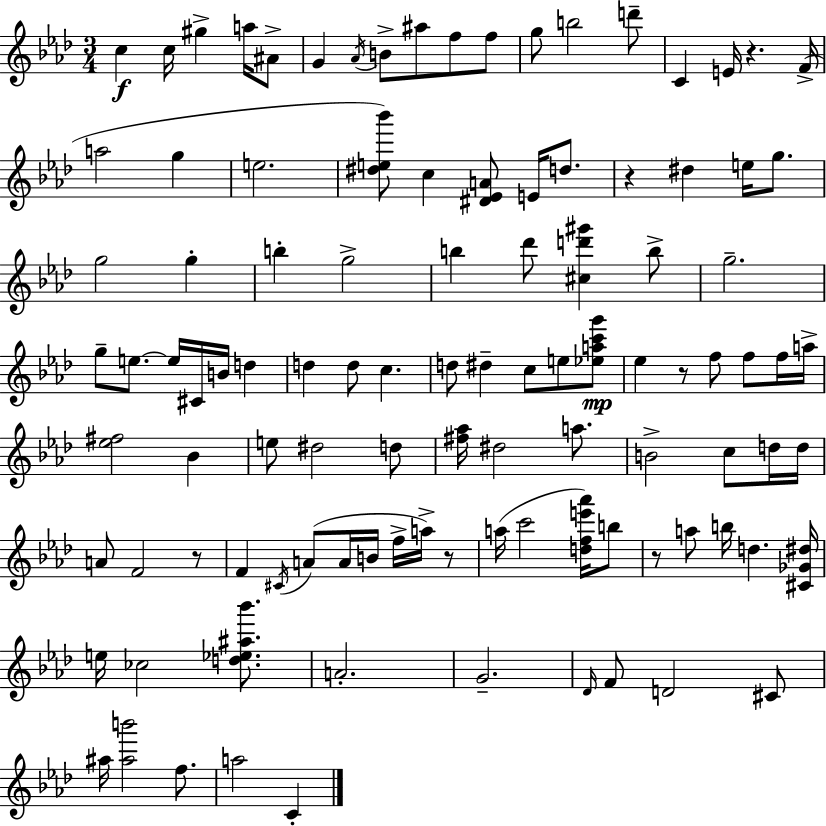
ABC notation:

X:1
T:
M:3/4
L:1/8
K:Ab
!f!c2 c/2 !accent!^g2 =a/2 !accent!^A | G2 {/A/2} !accent!=B ^a f f | g =b4 !tenuto!=d' | C2 =E/2 z3 (!accent!F/2 |
=a4 g2 | =e6 | [^d=eb']) c2 [^D_E=A] =E/2 =d3/2 | z2 ^d2 =e/2 g3/2 |
g4 .g2 | .=b2 !accent!g4 | =b2 d' [^c=d'^g']2 !accent!=b | !tenuto!g6 |
!tenuto!g =e3/2- =e/2 ^C/2 =B/2 =d2 | =d2 =d c3 | =d !tenuto!^d2 c =e !mp![_e=ac'g'] | e2 z f f f/2 !accent!=a/2 |
[e^f]4 B2 | =e ^d4 =d | [^fa]/2 ^d4 =a3/2 | !accent!=B4 c =d/2 =d/2 |
=A F4 z | F2 {/^C/2} (=A =A/2 =B/2 !accent!f/2 !accent!=a/2) z | (=a/2 c'4 [=df=e'_a']/2) =b | z =a =b/2 =d3 [^C_G^d]/2 |
=e/2 _c4 [=d_e^ab']3/2 | .=A6 | !tenuto!G6 | {D/2} F =D4 ^C |
^a/2 [^a=b']4 f3/2 | =a4 .C2 |]